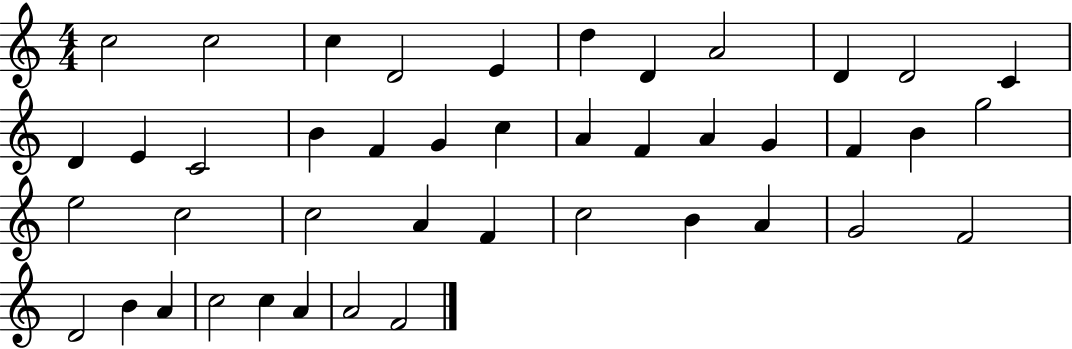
C5/h C5/h C5/q D4/h E4/q D5/q D4/q A4/h D4/q D4/h C4/q D4/q E4/q C4/h B4/q F4/q G4/q C5/q A4/q F4/q A4/q G4/q F4/q B4/q G5/h E5/h C5/h C5/h A4/q F4/q C5/h B4/q A4/q G4/h F4/h D4/h B4/q A4/q C5/h C5/q A4/q A4/h F4/h